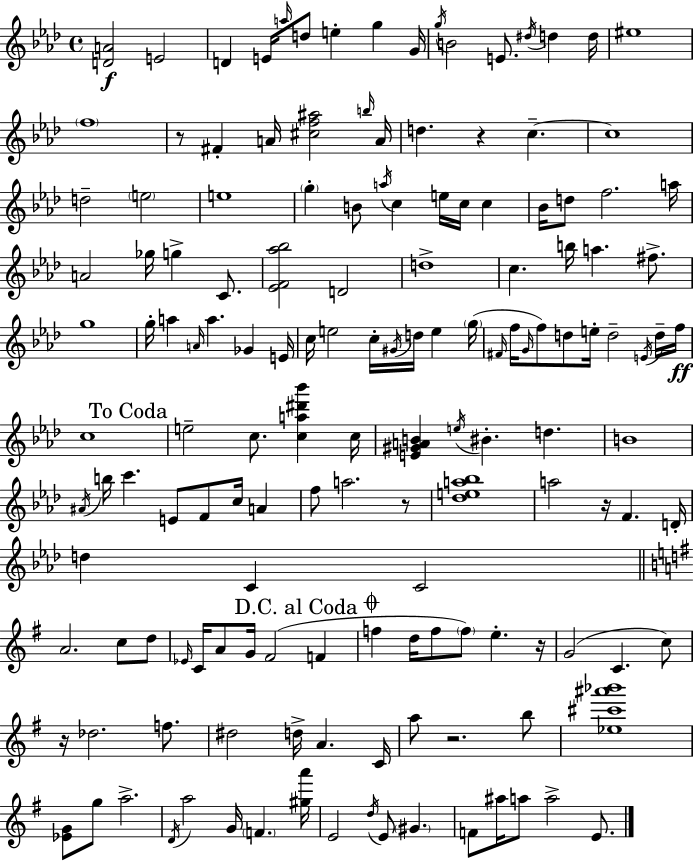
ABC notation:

X:1
T:
M:C
L:1/8
K:Ab
!f![=D=A]4 =E4 | =D2 =E/2 {=a/2} =d .=e2 g2 G/2 | {/g/2} =B4 =E3/2 {/^d/2} =d2 =d/2 | ^e8 |
f8 | z .^F2 =A/2 [^c=f^a]4 {=b/2} =A/2 | =d3 z2 !tenuto!c3- | c8 |
!tenuto!=d4 =e4 | =e8 | .g2 =B {/=a/2} c2 =e/2 c/2 c2 | B/2 =d f6 =a/2 |
=A4 _g/2 !accent!=g2 C3/2 | [EFab]4 =D4 | !accent!=d8 | c3 =b/2 =a3 !accent!^f3/2 |
g8 | .g/2 =a2 {=A/2} =a3 _G2 =E/2 | c/2 =e4 .c/2 {/^G/2} =d/2 =e2 (=g/2 | {^F/2} =f/2 {G/2} =f) =d .=e/2 !tenuto!=d4 {/=E/2} !tenuto!=d/2 !ff!=f/2 |
c8 "^To Coda"| !tenuto!=e4 c3/2 [c=a^d'b']2 c/2 | [=E^G=A=B]2 {/=e/2} .^B3 =d3 | =B8 |
{/^A/2} =b/2 c'3 =E F c/2 =A2 | f =a6 z | [d=e=ab]8 | =a4 z/2 F3 .=D/2 |
=d2 C2 C4 ||
K:G
A6 c d | {_E/2} C/2 A G/2 (F4 =F2 "^D.C. al Coda"| !coda!=f2 d/2 =f =f) .e3 z/2 | (G4 C3 c) |
z/2 _d6 =f3/2 | ^d4 !accent!=d/2 A3 C/2 | a z6 b | [_e^c'^a'_b']8 |
[_EG] g !accent!a6 | {/D/2} a4 G/2 =F3 [^ga']/2 | E4 {/d/2} E ^G3 | =F ^a/2 =a !accent!=a4 E3/2 |]